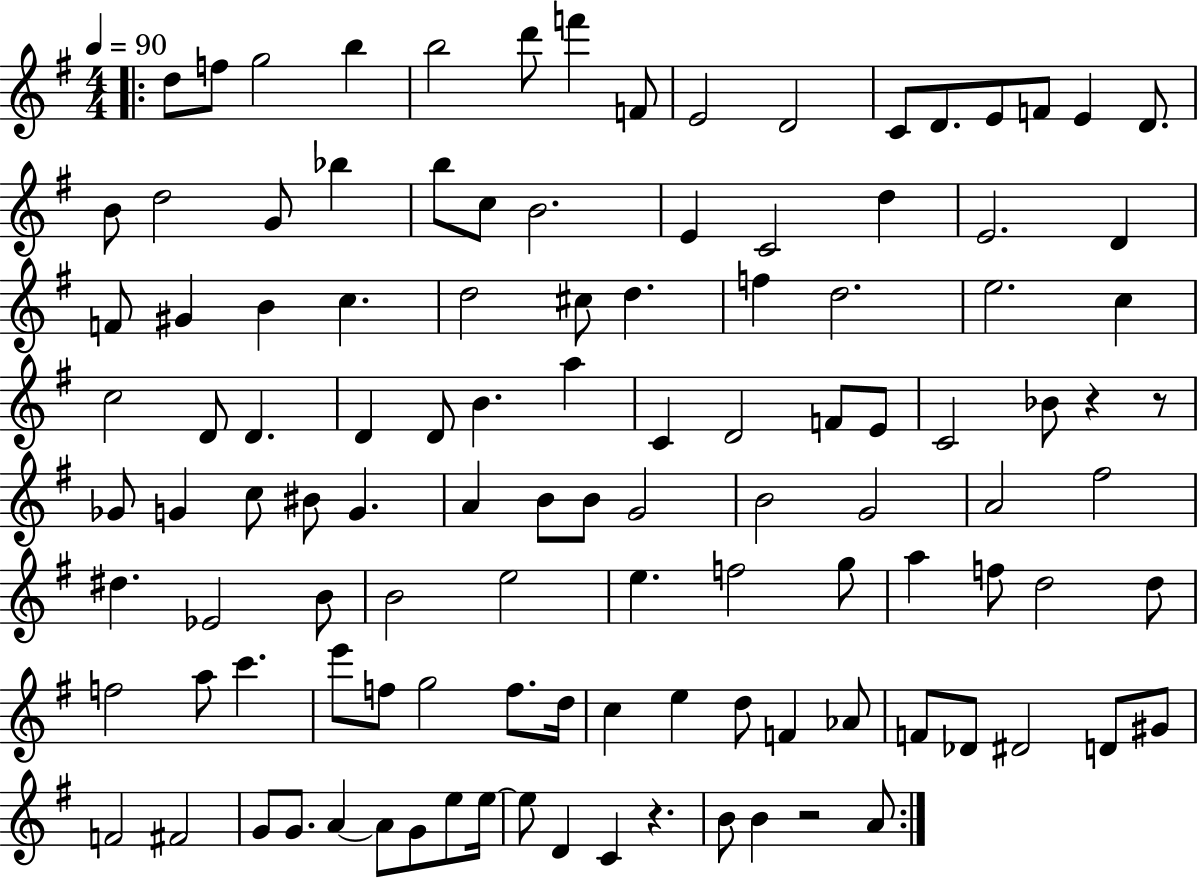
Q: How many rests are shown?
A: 4